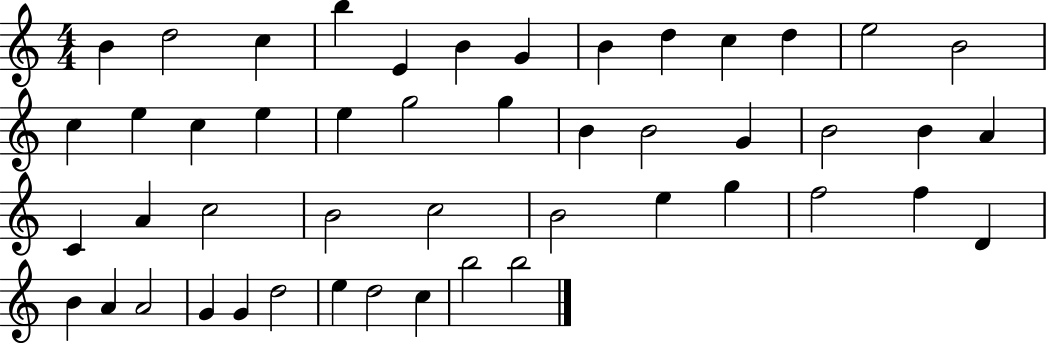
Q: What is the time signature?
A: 4/4